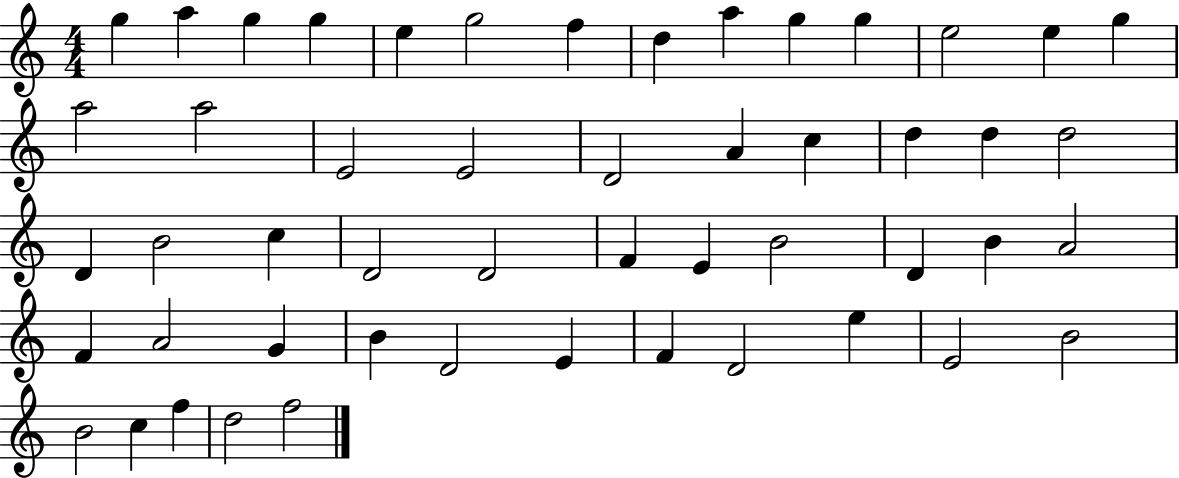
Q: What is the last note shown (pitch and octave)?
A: F5